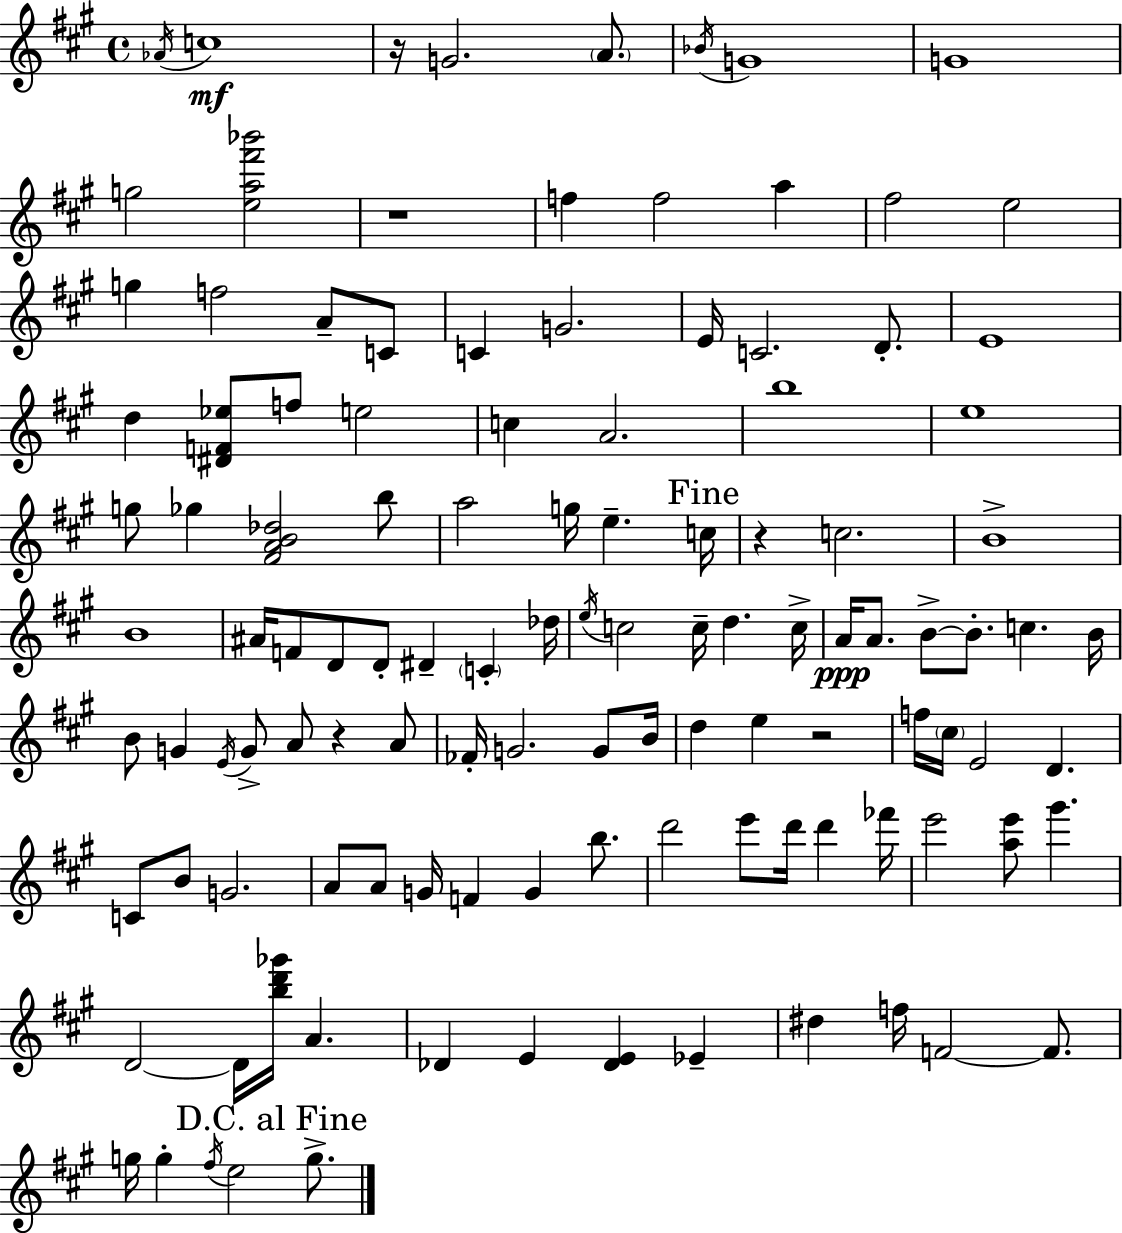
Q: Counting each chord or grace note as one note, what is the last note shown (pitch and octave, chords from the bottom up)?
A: G5